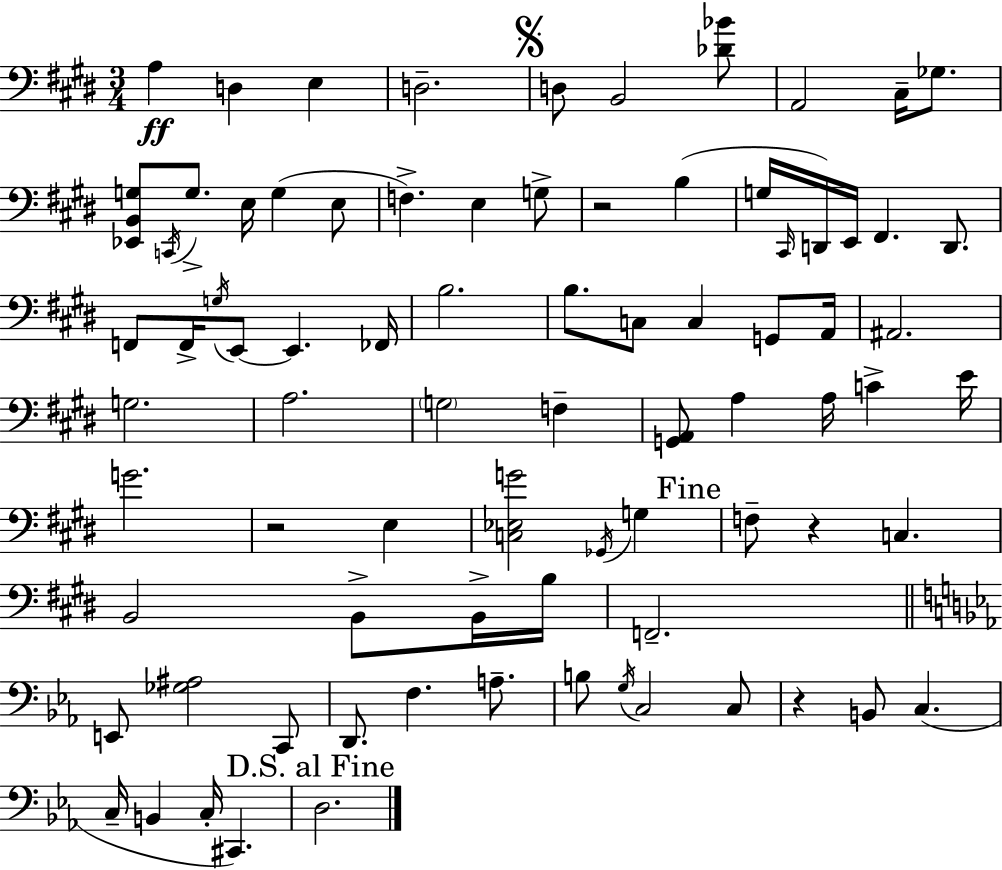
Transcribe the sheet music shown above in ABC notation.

X:1
T:
M:3/4
L:1/8
K:E clef=bass
!ff!A,2 =D,2 E,2 | !tenuto!=D,6 !segno!| =D, B,,4 [_D_B] | A,,4 !tenuto!C,/2 _G,3/2 |
[_E,,B,,=G,] {/=C,,/2} !accent!=G,3/2 =E,/2 (=G,2 =E, | !accent!=F,3) E,2 !accent!=G, | z4 (B,2 | =G,/2 {C,,/2} =D,,/2) E,,/2 F,,3 =D,,3/2 |
=F,, !accent!=F,,/2 {/=G,/2} E,,- E,,3 _F,,/2 | B,6 | B,3/2 =C, =C,2 =G,, A,,/2 | ^A,,6 |
=G,6 | A,6 | =G,4 !tenuto!=F,2 | [=G,,A,,] A,2 A,/2 !accent!=C2 E/2 |
=G6 | z4 E,2 | [=C,_E,=G]4 {/_G,,/2} =G,2 "^Fine"| !tenuto!=F, z2 =C,3 |
B,,4 !accent!B,, !accent!B,,/2 B,/2 | !tenuto!=F,,6 ||
K:Eb clef=bass
=E,, [_G,^A,]4 C,, | D,,3/2 F,3 !tenuto!=A,3/2 | =B, {/G,/2} C,4 C, | z2 =B,, (C,3 |
!tenuto!C,/2 =B,,2 .C,/2 ^C,,3) | D,6 "^D.S. al Fine"|]